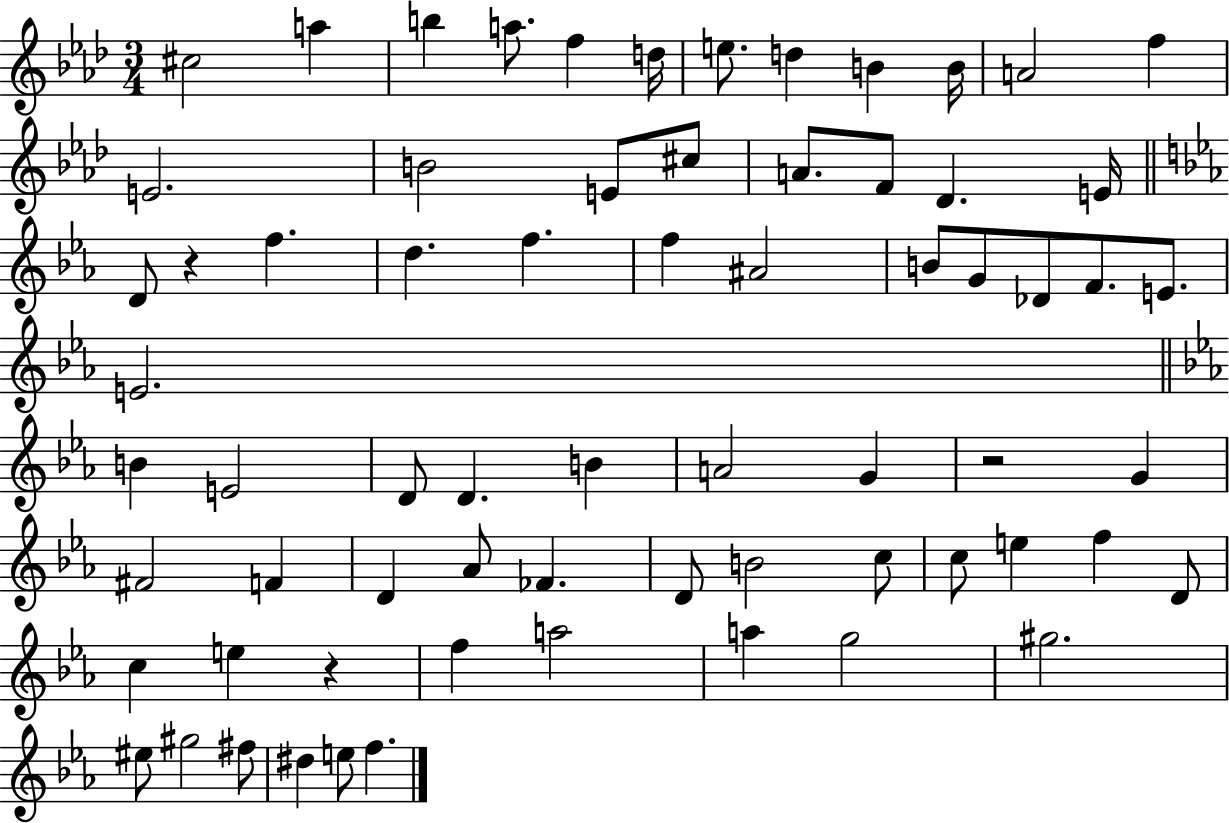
X:1
T:
M:3/4
L:1/8
K:Ab
^c4 =a2 | =b2 =a3/2 f2 =d/2 | =e3/2 =d2 =B2 =B/2 | =A4 f2 |
=E6 | =B4 =E ^c | =A3/2 F D3 =E/2 ||
K:Eb
D z2 f3 | d3 f3 | f2 ^A4 | =B G _D F3/2 =E3/2 |
=E6 ||
K:Cm
=B2 =E4 | D D3 =B2 | =A4 G2 | z4 G2 |
^F4 =F2 | D2 A _F3 | D =B4 c | c =e2 f2 D |
c2 =e2 z2 | f2 =a4 | =a2 g4 | ^g6 |
^e ^g4 ^f | ^d2 =e f3 |]